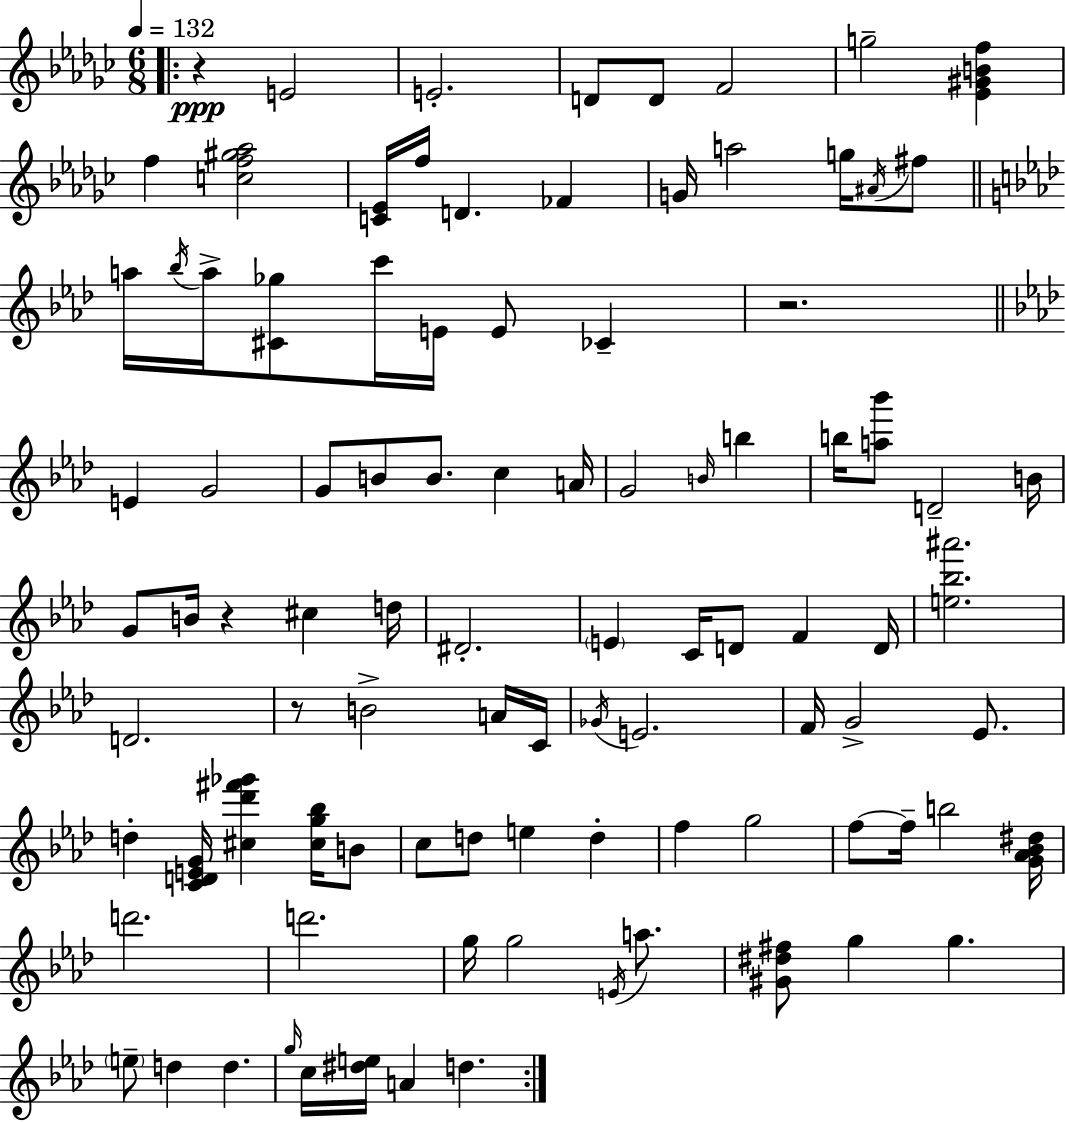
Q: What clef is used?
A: treble